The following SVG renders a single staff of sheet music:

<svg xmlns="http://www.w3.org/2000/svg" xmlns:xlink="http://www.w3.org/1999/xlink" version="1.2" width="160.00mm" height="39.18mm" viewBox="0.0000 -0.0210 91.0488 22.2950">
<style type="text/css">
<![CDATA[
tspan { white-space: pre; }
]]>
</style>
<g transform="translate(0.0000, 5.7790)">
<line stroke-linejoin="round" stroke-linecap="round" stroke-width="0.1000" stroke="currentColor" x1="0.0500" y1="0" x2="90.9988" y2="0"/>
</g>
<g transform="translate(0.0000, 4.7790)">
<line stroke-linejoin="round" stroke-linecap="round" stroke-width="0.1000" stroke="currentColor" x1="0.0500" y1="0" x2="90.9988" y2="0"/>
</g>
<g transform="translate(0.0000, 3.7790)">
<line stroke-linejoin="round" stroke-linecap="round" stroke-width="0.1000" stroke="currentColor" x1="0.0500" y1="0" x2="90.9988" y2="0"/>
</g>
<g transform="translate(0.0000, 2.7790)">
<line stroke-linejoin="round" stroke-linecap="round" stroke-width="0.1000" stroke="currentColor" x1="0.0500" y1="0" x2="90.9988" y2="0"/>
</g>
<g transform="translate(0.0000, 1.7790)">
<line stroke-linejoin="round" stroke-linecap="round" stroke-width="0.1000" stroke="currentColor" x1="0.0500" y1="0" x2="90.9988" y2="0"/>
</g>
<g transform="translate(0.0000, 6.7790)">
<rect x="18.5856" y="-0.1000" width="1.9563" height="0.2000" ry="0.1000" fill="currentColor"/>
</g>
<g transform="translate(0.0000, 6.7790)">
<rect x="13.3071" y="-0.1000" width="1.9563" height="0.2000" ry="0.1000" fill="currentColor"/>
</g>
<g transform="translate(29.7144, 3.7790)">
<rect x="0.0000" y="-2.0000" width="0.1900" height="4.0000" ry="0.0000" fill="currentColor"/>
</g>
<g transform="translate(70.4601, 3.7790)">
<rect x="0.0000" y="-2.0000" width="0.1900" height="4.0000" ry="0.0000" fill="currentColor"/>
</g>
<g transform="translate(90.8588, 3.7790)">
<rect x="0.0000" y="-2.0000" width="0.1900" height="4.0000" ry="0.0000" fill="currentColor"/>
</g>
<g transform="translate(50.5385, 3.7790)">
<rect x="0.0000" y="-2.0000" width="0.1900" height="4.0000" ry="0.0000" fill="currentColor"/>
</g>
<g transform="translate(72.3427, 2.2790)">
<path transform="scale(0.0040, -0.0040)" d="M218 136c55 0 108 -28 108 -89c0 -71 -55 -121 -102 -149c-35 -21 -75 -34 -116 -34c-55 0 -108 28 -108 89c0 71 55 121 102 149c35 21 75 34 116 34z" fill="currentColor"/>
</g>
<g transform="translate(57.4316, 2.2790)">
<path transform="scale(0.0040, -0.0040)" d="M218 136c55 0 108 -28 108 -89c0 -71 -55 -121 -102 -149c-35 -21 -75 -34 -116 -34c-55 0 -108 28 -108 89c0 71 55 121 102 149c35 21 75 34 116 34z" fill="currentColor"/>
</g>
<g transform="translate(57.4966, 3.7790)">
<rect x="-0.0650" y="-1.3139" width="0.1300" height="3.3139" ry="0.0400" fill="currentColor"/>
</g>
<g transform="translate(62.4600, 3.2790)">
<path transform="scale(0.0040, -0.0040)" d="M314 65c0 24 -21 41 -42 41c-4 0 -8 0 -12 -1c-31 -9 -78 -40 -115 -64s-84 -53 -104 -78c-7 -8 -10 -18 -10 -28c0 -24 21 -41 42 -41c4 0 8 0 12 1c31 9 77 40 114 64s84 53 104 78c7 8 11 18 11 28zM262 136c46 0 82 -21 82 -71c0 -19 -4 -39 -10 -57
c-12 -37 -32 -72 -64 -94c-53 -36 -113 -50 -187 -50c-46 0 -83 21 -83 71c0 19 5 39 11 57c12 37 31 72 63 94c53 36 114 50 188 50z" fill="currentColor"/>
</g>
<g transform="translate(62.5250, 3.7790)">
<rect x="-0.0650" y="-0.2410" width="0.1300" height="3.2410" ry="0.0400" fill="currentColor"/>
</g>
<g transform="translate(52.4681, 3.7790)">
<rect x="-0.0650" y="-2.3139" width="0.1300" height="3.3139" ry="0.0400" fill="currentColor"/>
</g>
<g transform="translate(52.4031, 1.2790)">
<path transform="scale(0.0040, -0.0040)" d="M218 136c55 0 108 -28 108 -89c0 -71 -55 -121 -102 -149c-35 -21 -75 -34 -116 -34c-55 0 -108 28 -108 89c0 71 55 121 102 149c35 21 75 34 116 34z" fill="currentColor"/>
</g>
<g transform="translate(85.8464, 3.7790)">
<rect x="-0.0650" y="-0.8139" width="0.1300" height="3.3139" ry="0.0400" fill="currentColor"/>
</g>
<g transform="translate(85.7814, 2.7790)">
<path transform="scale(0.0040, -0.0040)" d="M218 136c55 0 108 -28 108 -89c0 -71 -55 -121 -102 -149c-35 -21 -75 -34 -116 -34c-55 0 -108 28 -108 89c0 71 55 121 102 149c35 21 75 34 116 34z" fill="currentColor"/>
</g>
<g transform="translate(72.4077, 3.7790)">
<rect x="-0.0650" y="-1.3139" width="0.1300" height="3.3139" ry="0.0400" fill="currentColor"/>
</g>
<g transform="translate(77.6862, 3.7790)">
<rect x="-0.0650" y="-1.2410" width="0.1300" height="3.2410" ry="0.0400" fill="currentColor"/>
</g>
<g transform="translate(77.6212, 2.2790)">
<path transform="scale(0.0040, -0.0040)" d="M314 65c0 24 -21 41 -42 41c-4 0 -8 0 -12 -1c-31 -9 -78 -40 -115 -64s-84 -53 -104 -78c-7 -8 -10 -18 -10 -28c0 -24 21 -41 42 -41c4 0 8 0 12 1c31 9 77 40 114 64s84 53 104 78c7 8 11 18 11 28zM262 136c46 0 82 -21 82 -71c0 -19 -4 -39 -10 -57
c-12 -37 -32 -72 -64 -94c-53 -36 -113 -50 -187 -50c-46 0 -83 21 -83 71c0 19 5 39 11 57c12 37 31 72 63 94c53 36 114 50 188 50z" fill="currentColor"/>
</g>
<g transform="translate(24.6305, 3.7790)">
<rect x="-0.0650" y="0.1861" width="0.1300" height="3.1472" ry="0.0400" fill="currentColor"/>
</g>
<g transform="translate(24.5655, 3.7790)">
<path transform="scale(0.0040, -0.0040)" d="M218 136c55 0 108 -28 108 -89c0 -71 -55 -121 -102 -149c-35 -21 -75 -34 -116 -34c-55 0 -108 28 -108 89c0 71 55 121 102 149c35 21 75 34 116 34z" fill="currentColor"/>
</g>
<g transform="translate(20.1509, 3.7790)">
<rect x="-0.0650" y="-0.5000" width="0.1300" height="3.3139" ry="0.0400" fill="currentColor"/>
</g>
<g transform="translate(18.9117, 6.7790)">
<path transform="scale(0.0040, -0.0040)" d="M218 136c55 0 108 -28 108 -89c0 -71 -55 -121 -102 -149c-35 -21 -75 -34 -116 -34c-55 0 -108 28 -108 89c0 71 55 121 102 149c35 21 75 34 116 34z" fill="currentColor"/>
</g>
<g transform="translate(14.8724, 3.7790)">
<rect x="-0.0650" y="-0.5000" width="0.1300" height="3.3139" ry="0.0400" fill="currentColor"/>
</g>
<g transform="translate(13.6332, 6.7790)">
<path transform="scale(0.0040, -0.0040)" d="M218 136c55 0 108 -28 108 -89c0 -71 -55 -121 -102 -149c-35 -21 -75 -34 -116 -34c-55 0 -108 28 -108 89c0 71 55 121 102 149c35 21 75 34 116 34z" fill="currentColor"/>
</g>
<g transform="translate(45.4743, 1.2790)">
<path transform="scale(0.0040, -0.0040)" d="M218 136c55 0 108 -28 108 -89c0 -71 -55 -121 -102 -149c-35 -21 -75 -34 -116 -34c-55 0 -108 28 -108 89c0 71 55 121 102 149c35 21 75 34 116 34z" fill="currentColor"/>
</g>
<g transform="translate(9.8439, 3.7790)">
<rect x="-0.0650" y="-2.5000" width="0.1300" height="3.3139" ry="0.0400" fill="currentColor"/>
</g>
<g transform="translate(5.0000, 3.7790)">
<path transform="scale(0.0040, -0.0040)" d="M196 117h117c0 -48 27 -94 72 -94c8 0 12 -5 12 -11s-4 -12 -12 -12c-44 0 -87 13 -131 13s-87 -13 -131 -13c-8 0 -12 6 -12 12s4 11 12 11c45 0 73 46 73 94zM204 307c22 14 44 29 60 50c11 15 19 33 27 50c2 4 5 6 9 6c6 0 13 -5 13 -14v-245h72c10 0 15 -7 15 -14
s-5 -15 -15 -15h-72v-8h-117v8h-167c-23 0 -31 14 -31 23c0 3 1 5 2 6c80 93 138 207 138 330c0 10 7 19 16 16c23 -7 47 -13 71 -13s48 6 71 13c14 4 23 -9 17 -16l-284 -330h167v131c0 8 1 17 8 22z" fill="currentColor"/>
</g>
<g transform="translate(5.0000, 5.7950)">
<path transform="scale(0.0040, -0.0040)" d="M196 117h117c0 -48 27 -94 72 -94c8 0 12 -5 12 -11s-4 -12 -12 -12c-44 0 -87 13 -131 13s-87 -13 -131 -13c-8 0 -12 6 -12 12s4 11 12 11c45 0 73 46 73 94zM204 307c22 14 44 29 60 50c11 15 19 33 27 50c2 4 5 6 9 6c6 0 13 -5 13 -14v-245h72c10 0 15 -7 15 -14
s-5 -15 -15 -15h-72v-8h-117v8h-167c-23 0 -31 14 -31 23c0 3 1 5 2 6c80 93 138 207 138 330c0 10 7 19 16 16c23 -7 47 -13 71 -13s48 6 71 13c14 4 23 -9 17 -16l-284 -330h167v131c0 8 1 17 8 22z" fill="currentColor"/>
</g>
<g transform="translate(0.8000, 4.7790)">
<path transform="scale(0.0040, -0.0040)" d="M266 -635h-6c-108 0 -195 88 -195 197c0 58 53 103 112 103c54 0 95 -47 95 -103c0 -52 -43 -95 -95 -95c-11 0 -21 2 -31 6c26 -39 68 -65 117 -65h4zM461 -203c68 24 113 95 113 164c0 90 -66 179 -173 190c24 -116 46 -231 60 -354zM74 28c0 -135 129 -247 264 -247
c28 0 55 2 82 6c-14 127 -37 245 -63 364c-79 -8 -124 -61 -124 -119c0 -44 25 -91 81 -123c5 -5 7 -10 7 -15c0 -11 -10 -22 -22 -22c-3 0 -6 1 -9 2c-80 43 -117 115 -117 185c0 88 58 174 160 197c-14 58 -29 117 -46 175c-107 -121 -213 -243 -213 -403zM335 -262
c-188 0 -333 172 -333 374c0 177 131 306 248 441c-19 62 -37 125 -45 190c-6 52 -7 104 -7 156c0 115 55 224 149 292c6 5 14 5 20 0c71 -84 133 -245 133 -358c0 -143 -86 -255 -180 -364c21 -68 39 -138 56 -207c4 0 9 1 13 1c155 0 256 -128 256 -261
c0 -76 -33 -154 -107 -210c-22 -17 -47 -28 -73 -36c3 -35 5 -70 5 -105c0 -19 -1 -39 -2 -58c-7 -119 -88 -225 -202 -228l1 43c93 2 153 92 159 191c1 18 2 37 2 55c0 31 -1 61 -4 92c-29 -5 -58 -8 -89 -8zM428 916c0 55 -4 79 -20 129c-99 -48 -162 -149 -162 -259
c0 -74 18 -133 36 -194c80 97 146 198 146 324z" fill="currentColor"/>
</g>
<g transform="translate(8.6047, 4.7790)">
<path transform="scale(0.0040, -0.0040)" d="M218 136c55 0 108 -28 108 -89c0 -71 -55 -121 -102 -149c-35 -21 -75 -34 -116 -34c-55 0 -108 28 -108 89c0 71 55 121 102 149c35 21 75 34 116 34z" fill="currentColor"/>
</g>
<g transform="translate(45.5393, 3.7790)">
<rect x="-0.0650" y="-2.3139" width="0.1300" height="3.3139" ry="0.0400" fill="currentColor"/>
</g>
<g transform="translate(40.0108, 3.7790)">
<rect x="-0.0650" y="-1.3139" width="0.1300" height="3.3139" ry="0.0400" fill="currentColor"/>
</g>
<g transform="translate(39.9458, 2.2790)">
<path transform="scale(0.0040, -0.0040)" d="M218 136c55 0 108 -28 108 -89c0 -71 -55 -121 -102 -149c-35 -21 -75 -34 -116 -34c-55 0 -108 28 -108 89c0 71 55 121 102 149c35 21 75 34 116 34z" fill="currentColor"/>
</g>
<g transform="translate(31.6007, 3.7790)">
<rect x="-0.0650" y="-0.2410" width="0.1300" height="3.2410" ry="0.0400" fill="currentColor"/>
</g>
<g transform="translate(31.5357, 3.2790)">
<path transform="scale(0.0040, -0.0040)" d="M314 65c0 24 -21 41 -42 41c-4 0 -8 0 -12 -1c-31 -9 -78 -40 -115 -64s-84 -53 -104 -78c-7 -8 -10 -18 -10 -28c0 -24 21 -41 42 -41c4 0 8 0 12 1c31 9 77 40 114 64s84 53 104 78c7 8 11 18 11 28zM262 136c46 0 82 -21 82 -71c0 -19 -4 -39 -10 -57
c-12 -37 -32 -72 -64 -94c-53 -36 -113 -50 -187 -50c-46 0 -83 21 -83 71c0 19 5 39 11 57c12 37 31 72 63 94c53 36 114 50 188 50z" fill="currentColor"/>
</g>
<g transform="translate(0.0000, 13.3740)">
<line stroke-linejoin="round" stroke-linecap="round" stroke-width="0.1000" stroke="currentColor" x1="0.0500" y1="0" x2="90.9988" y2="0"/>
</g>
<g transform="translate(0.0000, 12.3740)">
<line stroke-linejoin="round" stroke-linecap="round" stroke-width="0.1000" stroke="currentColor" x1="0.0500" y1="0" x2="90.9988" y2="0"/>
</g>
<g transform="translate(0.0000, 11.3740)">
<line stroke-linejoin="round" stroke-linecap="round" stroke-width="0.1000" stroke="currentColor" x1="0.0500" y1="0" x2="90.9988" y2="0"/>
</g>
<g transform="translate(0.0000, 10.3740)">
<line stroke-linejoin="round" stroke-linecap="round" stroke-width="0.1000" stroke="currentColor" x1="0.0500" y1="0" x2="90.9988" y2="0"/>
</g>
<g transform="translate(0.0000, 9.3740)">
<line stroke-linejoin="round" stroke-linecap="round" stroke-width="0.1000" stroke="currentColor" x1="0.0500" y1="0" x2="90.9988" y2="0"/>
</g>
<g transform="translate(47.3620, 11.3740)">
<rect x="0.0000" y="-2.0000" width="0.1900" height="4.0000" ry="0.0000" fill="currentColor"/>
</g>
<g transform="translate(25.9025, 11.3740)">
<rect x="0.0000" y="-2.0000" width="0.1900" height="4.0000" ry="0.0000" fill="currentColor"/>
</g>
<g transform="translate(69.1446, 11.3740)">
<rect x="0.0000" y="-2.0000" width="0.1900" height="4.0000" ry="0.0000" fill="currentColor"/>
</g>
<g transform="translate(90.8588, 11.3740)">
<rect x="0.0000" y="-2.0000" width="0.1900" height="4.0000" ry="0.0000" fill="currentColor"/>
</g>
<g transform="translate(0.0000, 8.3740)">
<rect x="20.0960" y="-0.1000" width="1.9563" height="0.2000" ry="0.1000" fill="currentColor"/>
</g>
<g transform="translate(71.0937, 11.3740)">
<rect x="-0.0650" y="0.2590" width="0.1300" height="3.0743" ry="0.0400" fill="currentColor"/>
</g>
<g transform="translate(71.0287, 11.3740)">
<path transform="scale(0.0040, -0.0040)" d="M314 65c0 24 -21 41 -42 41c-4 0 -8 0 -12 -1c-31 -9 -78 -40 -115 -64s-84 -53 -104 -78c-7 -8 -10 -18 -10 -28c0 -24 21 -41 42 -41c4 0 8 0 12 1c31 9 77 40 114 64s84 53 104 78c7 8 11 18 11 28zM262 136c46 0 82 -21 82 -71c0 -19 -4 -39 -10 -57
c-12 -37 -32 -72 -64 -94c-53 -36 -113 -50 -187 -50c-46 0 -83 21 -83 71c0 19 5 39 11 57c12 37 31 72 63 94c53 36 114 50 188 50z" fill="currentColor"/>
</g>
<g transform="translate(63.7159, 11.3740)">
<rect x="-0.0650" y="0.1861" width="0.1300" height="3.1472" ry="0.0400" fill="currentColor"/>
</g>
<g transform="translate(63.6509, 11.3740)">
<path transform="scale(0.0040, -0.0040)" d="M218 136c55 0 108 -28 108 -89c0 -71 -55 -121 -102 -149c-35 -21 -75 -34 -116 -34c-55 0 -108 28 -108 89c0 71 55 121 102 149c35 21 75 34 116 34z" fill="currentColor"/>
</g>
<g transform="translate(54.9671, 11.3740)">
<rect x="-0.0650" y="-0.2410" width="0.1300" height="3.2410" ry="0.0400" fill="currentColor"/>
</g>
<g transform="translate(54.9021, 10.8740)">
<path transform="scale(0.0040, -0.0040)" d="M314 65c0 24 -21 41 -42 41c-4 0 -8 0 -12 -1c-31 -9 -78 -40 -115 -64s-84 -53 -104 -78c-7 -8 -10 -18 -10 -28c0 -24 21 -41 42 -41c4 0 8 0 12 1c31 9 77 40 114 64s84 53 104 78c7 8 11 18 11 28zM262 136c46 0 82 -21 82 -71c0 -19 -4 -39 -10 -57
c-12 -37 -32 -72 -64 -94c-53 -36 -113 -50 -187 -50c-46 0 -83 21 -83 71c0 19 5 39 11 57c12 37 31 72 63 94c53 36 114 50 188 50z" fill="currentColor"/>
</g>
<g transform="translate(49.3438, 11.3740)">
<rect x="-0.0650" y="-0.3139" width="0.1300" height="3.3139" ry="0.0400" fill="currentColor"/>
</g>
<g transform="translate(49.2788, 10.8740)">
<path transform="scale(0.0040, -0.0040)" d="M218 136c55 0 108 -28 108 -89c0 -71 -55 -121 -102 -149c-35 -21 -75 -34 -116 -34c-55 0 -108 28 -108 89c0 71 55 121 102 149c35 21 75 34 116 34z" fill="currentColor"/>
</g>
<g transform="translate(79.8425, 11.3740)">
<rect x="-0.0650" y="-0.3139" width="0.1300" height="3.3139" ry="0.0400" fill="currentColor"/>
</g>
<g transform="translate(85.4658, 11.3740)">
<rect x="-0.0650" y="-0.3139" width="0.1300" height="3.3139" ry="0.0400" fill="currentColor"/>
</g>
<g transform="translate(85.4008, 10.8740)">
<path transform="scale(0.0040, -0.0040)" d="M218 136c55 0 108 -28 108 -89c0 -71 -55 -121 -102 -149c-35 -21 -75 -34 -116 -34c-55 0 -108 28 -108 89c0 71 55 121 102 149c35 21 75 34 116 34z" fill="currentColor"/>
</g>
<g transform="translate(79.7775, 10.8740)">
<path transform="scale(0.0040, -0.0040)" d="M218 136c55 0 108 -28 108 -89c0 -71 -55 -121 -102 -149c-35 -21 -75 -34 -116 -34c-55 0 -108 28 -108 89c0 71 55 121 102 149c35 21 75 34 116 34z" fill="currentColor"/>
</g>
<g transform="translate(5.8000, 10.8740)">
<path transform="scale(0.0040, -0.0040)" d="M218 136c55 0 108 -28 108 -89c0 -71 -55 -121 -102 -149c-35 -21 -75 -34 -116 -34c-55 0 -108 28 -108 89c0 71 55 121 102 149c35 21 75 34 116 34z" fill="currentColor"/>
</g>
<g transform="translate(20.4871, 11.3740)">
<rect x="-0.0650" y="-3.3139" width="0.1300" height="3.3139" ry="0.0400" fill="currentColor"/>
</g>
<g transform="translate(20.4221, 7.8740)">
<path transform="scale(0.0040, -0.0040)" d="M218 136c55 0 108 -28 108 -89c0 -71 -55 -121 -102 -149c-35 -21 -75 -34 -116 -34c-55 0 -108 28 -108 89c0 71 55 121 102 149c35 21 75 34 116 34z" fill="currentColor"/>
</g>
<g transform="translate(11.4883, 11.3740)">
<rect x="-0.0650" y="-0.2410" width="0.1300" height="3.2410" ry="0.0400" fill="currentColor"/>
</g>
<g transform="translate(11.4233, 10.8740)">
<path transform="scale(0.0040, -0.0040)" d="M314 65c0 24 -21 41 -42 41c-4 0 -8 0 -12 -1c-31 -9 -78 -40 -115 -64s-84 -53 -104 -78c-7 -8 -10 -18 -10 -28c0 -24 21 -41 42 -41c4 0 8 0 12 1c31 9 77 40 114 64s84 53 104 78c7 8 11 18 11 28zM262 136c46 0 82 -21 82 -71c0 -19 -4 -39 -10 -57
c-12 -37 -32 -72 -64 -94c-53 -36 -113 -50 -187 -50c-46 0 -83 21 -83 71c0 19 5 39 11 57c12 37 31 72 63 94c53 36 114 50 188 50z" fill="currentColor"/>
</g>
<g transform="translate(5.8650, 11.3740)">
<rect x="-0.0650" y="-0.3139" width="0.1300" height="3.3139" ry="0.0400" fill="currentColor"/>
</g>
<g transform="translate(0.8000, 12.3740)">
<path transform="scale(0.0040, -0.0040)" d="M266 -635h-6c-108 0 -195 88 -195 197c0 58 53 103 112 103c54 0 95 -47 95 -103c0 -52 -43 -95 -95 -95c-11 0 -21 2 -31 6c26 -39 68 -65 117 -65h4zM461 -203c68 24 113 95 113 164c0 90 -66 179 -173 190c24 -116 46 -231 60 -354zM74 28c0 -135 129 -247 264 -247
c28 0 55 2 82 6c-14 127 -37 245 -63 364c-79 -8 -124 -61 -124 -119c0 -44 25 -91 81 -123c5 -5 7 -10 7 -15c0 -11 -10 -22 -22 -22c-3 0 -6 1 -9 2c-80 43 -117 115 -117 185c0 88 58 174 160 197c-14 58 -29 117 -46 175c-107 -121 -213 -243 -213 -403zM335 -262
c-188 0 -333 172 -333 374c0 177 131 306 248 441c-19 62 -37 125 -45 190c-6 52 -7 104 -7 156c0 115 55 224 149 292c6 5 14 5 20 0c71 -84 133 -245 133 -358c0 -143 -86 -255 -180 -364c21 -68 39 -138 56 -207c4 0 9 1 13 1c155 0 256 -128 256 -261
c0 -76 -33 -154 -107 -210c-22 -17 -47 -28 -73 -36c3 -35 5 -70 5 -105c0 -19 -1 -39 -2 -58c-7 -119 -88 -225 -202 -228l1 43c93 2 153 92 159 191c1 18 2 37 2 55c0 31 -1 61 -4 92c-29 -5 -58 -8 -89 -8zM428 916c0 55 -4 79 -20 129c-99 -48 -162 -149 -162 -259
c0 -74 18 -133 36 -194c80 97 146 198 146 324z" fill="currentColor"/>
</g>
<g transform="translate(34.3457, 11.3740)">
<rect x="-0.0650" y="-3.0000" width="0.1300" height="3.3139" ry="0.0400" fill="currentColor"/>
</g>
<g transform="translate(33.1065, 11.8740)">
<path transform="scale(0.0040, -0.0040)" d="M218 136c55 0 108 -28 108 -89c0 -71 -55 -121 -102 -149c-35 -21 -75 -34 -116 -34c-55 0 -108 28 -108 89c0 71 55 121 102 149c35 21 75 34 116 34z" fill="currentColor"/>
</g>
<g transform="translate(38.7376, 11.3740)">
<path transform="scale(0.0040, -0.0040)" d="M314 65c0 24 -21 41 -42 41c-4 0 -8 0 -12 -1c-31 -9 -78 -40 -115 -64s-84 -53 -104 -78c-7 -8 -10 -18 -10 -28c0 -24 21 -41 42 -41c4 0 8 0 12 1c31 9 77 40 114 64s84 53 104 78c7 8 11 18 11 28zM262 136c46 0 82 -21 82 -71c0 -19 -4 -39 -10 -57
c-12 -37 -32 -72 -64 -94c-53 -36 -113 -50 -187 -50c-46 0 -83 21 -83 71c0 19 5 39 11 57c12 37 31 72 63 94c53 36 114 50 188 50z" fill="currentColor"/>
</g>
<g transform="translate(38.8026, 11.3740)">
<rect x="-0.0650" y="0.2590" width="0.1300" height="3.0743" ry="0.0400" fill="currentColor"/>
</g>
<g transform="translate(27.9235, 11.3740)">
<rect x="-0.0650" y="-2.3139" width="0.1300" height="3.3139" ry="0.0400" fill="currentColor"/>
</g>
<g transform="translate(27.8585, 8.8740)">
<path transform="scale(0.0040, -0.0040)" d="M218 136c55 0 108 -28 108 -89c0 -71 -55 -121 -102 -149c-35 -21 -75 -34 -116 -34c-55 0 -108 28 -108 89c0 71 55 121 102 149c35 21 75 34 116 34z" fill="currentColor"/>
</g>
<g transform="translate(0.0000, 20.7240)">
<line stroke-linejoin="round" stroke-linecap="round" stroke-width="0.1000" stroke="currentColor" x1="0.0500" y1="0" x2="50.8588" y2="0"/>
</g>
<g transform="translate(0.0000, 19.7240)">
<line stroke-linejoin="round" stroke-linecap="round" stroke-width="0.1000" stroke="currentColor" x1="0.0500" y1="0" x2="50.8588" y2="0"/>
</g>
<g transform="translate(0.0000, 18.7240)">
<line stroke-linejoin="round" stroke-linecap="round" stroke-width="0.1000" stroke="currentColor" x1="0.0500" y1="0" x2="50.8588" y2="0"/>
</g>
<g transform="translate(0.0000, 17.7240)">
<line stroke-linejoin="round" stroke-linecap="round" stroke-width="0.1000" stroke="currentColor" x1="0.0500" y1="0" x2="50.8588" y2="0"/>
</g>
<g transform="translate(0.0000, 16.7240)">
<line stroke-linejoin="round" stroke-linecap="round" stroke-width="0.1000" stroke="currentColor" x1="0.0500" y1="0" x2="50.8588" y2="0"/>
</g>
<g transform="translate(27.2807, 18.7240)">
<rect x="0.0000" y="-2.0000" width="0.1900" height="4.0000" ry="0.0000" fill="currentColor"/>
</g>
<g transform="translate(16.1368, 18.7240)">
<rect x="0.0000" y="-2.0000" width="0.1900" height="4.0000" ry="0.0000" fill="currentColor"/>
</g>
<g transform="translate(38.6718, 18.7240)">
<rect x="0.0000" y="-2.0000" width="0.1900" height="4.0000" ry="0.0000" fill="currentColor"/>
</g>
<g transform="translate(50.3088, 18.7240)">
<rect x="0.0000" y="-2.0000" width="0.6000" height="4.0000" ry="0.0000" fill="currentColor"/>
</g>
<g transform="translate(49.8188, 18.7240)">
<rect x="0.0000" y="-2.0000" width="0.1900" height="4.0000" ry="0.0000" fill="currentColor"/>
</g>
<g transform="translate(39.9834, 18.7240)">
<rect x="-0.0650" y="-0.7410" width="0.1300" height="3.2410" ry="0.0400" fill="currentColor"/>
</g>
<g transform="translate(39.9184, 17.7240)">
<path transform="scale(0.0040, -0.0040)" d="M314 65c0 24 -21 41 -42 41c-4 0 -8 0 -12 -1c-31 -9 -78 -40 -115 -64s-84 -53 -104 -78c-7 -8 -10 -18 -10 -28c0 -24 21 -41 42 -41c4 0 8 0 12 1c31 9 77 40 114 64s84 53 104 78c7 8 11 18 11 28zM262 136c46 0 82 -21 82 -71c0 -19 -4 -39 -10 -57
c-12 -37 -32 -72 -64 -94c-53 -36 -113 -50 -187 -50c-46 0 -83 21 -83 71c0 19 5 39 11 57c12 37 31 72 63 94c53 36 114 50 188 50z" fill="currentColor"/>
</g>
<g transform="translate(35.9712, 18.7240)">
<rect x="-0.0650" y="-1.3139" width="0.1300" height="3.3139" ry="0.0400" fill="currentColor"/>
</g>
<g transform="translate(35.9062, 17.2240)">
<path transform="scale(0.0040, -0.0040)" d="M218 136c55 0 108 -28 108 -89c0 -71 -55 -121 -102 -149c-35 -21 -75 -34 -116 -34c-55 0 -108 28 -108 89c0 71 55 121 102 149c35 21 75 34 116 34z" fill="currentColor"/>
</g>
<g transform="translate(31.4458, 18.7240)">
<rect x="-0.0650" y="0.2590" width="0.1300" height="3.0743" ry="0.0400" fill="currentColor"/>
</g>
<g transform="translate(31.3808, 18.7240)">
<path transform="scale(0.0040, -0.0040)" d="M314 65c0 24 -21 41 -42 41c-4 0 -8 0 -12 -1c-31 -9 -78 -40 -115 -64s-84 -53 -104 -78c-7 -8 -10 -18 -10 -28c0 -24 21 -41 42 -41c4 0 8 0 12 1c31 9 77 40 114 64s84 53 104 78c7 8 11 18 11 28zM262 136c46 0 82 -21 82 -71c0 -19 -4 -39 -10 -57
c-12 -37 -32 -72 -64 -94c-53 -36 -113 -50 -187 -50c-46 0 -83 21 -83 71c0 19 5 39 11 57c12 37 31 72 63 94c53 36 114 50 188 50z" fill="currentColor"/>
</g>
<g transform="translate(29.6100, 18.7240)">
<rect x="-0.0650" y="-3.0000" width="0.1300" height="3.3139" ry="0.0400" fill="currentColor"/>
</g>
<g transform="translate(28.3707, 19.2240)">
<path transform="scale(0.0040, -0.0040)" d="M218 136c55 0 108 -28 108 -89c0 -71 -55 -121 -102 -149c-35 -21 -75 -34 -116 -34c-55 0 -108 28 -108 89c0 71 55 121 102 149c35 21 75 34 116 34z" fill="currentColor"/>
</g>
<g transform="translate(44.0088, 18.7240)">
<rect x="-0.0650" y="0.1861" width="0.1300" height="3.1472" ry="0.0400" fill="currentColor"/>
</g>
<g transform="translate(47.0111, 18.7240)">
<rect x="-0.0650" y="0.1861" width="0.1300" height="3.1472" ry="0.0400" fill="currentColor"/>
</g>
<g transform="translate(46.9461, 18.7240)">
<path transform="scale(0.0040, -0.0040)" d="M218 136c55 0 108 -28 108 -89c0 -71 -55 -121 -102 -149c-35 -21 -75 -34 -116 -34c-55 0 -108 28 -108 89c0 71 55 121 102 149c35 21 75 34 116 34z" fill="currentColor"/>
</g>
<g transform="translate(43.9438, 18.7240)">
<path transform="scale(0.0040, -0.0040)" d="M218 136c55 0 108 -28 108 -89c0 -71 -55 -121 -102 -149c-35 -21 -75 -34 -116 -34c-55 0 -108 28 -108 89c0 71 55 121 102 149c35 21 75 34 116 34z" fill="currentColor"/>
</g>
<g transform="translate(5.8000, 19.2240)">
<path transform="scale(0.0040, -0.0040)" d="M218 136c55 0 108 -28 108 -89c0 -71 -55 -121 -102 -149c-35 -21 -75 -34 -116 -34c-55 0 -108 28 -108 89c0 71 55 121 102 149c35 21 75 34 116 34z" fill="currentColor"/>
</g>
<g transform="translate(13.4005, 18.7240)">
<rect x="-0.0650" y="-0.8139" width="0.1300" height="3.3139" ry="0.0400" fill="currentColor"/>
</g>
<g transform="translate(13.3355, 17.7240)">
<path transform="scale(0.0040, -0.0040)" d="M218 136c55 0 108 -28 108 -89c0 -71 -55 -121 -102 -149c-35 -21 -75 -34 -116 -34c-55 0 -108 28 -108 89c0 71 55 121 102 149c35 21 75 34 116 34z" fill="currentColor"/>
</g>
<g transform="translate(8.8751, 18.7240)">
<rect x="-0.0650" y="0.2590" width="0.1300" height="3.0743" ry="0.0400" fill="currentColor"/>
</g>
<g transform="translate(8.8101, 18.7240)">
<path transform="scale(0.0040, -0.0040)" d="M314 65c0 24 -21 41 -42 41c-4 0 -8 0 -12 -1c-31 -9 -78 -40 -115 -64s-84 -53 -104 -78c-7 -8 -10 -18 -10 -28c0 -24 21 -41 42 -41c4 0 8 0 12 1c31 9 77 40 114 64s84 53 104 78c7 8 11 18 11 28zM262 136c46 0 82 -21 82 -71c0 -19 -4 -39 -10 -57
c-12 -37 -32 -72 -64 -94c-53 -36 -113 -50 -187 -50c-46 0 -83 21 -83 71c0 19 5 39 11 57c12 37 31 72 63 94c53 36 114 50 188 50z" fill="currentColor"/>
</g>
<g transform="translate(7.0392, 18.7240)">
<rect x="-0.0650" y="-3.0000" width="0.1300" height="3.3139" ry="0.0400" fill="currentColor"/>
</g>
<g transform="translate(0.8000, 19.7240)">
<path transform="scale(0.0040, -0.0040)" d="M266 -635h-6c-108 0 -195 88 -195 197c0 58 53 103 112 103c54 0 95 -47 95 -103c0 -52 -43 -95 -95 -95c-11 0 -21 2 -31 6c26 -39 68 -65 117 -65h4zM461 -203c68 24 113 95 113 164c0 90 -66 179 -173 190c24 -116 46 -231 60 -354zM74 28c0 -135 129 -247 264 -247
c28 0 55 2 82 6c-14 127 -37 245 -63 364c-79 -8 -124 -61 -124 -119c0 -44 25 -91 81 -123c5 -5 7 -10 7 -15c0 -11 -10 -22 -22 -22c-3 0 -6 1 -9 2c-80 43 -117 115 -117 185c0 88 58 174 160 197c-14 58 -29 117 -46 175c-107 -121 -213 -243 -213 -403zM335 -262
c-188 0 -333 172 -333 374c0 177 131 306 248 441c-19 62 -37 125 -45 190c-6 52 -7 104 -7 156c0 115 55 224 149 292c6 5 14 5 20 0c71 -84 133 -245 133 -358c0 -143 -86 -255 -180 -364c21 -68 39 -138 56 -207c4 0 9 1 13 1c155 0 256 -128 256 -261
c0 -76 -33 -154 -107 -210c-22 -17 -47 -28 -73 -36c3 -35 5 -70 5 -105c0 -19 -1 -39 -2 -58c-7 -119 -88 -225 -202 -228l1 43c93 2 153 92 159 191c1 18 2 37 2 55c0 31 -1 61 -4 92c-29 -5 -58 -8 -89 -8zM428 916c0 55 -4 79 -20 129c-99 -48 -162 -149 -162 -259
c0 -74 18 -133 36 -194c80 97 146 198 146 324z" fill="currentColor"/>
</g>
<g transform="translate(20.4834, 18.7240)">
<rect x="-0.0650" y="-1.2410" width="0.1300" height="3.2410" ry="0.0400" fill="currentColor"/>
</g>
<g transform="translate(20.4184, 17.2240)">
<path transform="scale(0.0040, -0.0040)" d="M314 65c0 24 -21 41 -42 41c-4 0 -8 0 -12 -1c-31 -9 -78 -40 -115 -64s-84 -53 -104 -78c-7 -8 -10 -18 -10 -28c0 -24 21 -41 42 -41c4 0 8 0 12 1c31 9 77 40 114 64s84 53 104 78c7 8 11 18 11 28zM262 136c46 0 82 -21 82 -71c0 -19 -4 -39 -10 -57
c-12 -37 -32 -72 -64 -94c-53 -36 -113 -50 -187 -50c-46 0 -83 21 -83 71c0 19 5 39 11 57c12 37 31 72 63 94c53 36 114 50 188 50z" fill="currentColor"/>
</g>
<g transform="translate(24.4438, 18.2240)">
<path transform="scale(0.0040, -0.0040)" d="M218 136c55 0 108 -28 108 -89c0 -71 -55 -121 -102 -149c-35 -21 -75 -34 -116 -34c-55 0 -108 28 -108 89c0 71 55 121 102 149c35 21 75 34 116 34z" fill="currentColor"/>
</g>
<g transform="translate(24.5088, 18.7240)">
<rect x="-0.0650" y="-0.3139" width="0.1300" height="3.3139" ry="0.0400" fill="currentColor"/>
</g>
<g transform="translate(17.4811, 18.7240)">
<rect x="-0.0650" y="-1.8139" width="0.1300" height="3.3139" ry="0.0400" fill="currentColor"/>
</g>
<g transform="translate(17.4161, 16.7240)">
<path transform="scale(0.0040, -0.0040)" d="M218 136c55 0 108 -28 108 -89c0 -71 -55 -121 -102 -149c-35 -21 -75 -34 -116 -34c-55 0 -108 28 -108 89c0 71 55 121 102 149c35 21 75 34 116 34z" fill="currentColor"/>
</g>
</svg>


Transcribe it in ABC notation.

X:1
T:
M:4/4
L:1/8
K:C
G2 C2 C2 B2 | c4 e2 g2 | g2 e2 c4 | e2 e4 d2 |
c2 c4 b2 | g2 A2 B4 | c2 c4 B2 | B4 c2 c2 |
A2 B4 d2 | f2 e4 c2 | A2 B4 e2 | d4 B2 B2 |]